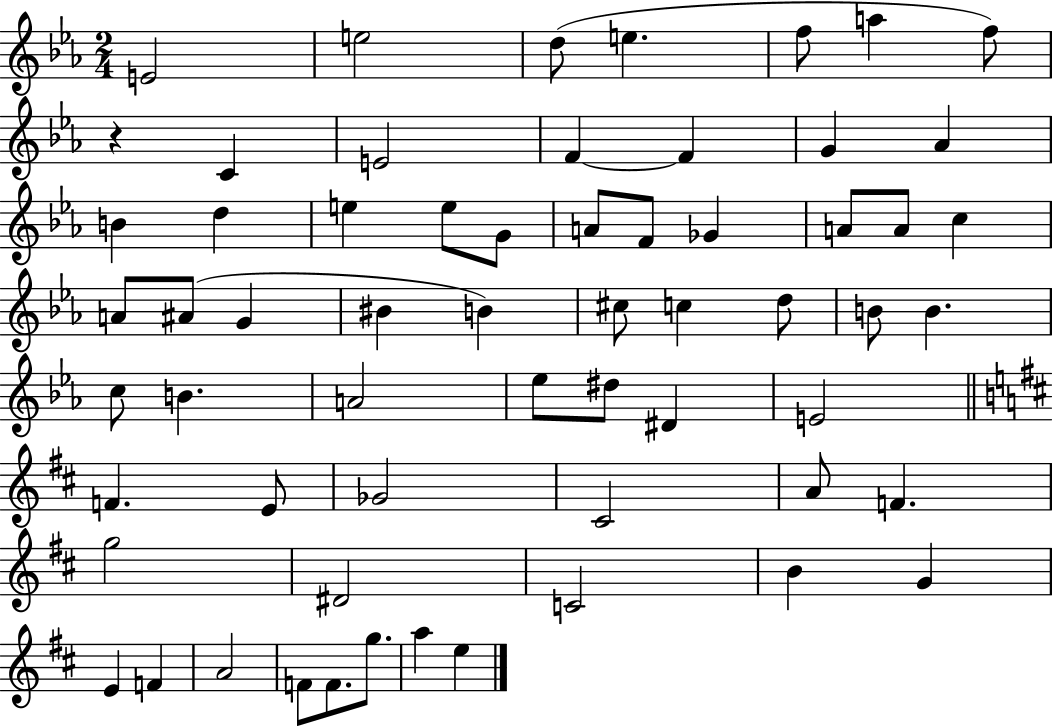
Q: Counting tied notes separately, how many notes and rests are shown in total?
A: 61